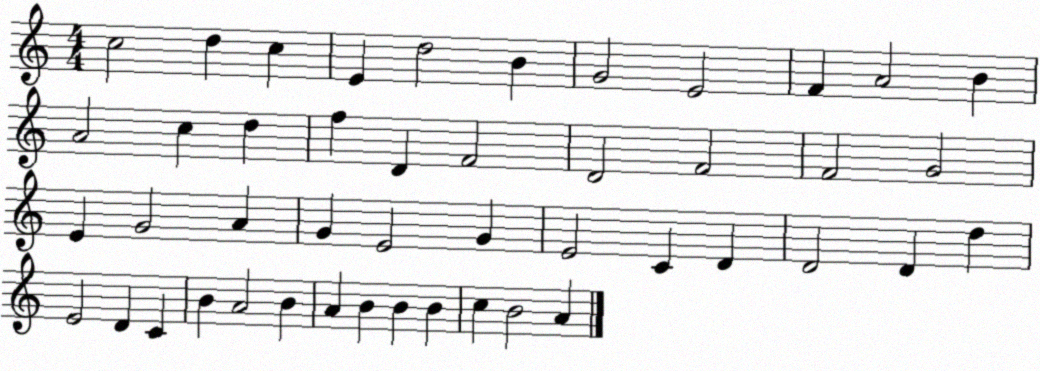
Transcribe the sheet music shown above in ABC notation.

X:1
T:
M:4/4
L:1/8
K:C
c4 d2 c2 | E2 d4 B2 | G4 E4 | F2 A4 B2 |
A4 c2 d2 | f2 D2 F4 | D4 F4 | F4 G4 |
E2 G4 A2 | G2 E4 G2 | E4 C2 D2 | D4 D2 d2 |
E4 D2 C2 | B2 A4 B2 | A2 B2 B2 B2 | c2 B4 A2 |]